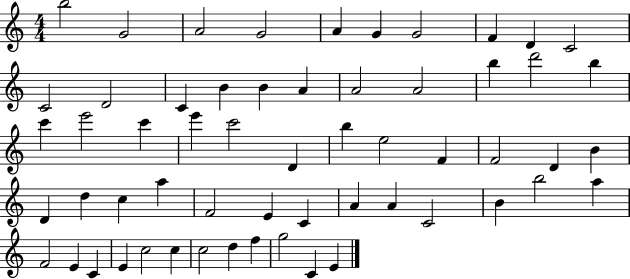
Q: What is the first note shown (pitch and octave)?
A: B5